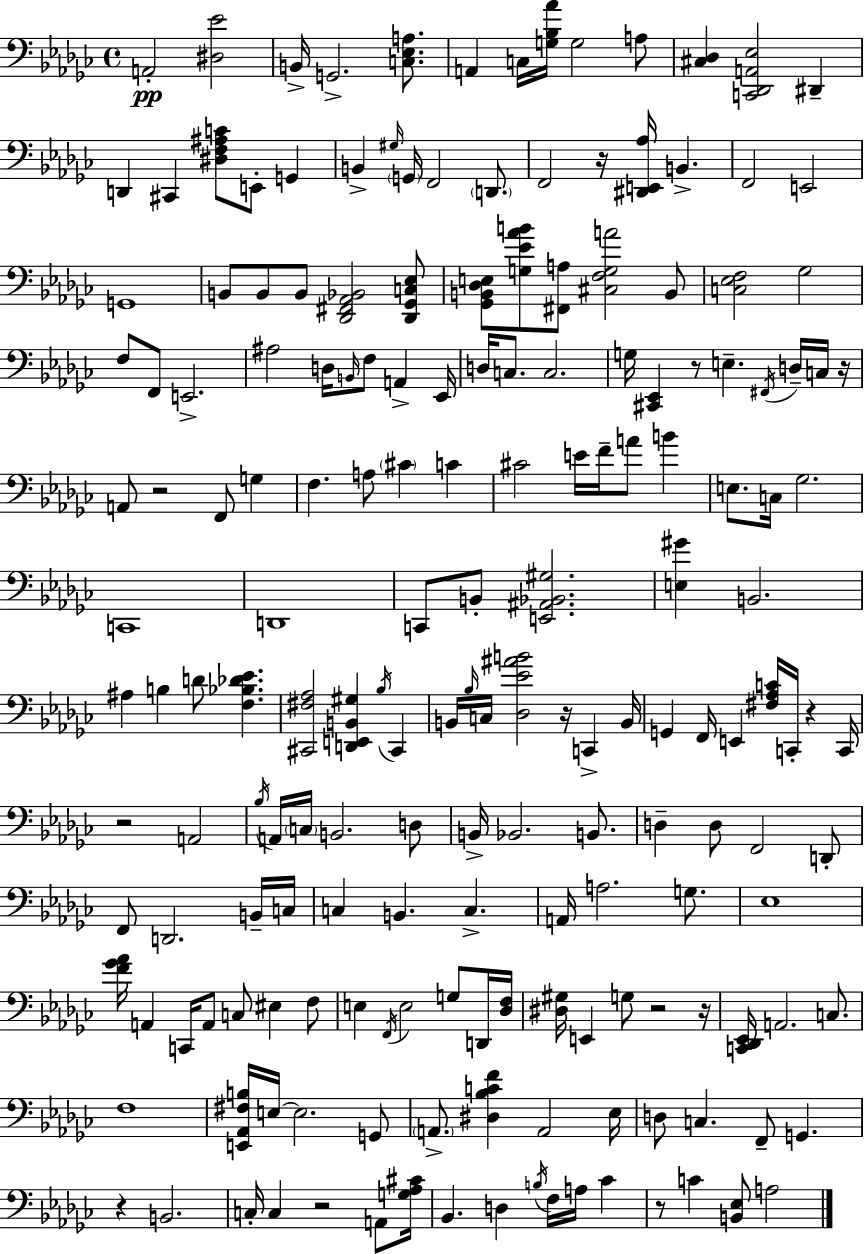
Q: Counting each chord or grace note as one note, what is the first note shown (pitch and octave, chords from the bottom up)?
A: A2